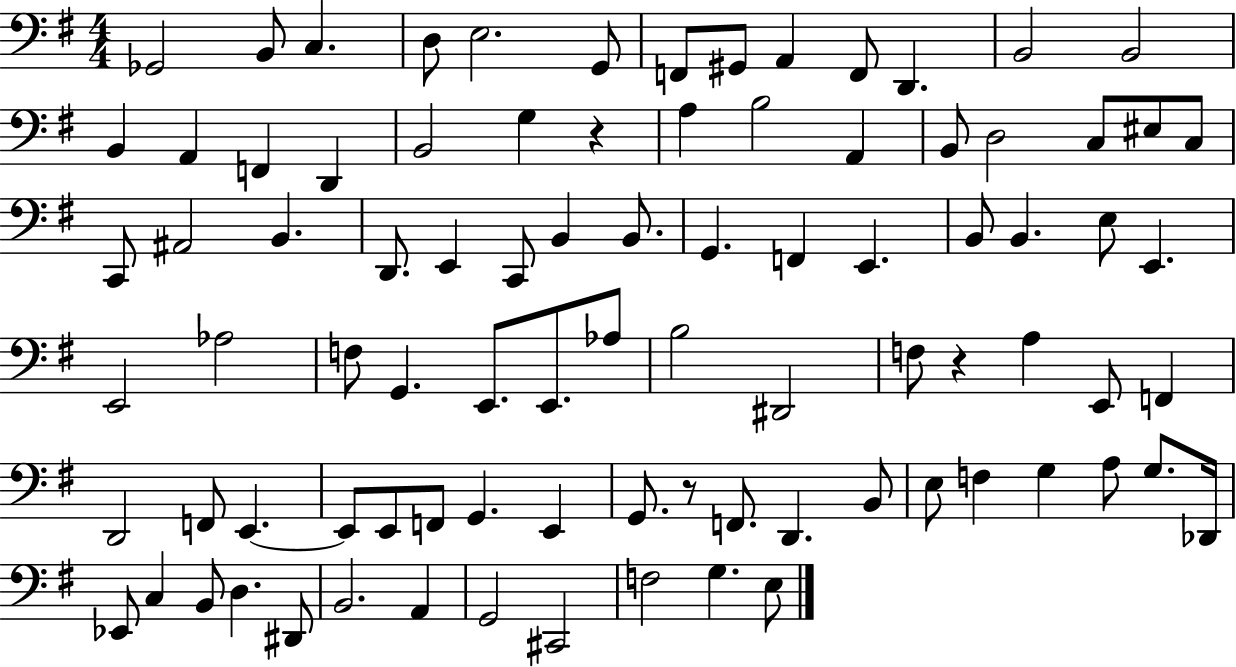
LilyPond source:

{
  \clef bass
  \numericTimeSignature
  \time 4/4
  \key g \major
  ges,2 b,8 c4. | d8 e2. g,8 | f,8 gis,8 a,4 f,8 d,4. | b,2 b,2 | \break b,4 a,4 f,4 d,4 | b,2 g4 r4 | a4 b2 a,4 | b,8 d2 c8 eis8 c8 | \break c,8 ais,2 b,4. | d,8. e,4 c,8 b,4 b,8. | g,4. f,4 e,4. | b,8 b,4. e8 e,4. | \break e,2 aes2 | f8 g,4. e,8. e,8. aes8 | b2 dis,2 | f8 r4 a4 e,8 f,4 | \break d,2 f,8 e,4.~ | e,8 e,8 f,8 g,4. e,4 | g,8. r8 f,8. d,4. b,8 | e8 f4 g4 a8 g8. des,16 | \break ees,8 c4 b,8 d4. dis,8 | b,2. a,4 | g,2 cis,2 | f2 g4. e8 | \break \bar "|."
}